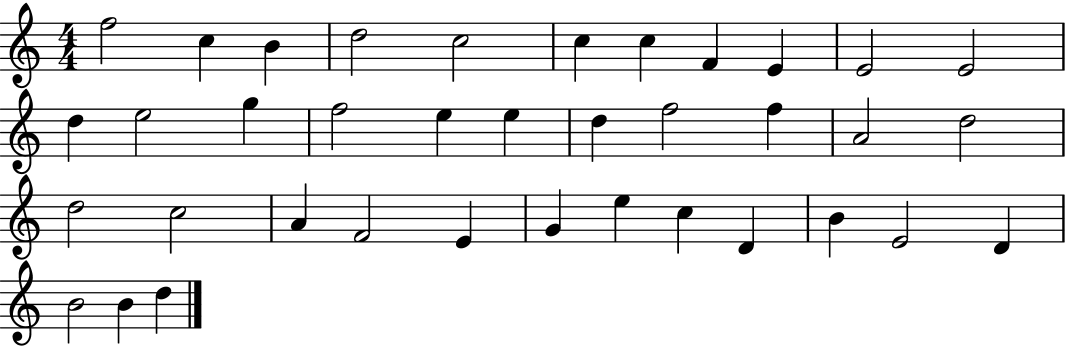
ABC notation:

X:1
T:
M:4/4
L:1/8
K:C
f4 c2 B2 | d4 c4 | c2 c2 F2 E2 | E4 E4 |
d2 e4 g2 | f4 e2 e2 | d2 f4 f2 | A4 d4 |
d4 c4 | A2 F4 E2 | G2 e2 c2 D2 | B2 E4 D2 |
B4 B2 d2 |]